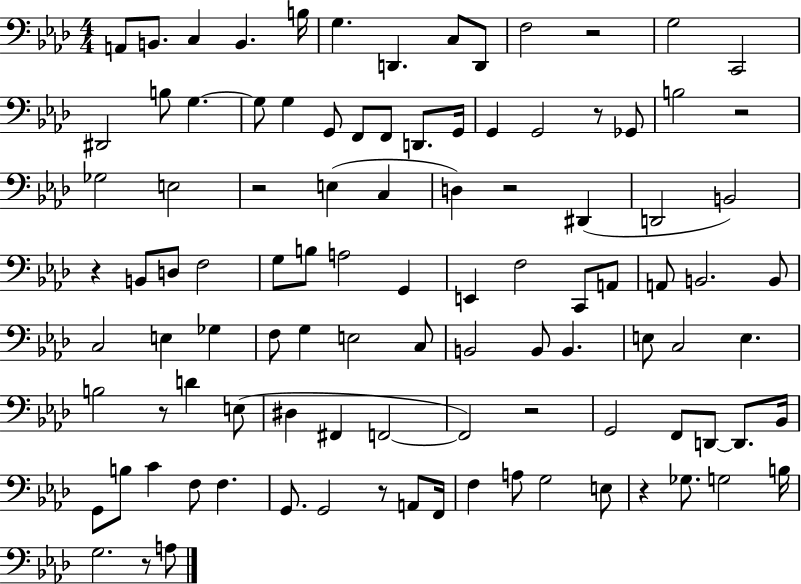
X:1
T:
M:4/4
L:1/8
K:Ab clef=bass
=A,, =B,,3/2 C,2 =B,,3 =B,/2 | G,3 =D,,3 C, =D,, | F,4 z4 | G,4 C,,4 |
^D,,4 =B, G,3- | G, G,2 G,, F,, F,, =D,,3/2 G,,/2 | G,,2 G,,4 z _G,, | =B,4 z4 |
_G,4 =E,4 | z4 (=E,2 C,2 | =D,2) z4 (^D,,2 | =D,,4 =B,,4) |
z2 =B,, =D, F,4 | G, =B, =A,4 G,,2 | =E,,2 F,4 C,, =A,, | =A,, =B,,6 =B,, |
C,4 =E,2 _G,2 | F, G,2 =E,4 C, | =B,,4 =B,, =B,,3 | =E, C,4 =E,3 |
=B,4 z =D2 (=E, | ^D,2 ^F,,2 =F,,4- | F,,4) z4 | G,,4 F,, =D,,- =D,,3/2 B,,/2 |
G,, =B, C2 F, F,3 | G,,3/2 G,,4 z =A,, F,,/2 | F,2 =A, G,4 =E, | z2 _G,3/2 =G,4 =B,/2 |
G,6 z =A, |]